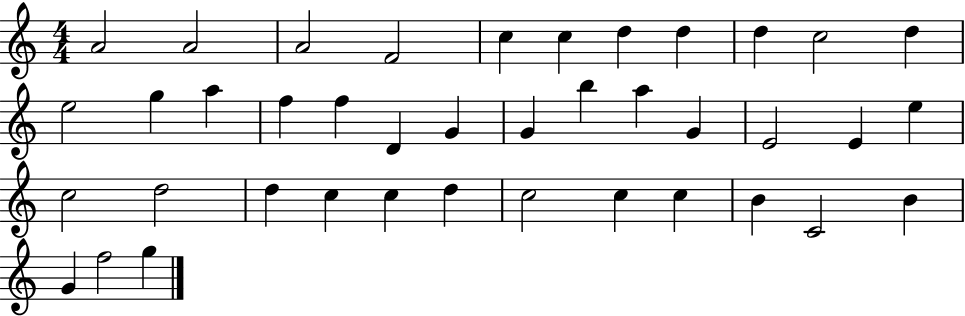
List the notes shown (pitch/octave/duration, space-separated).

A4/h A4/h A4/h F4/h C5/q C5/q D5/q D5/q D5/q C5/h D5/q E5/h G5/q A5/q F5/q F5/q D4/q G4/q G4/q B5/q A5/q G4/q E4/h E4/q E5/q C5/h D5/h D5/q C5/q C5/q D5/q C5/h C5/q C5/q B4/q C4/h B4/q G4/q F5/h G5/q